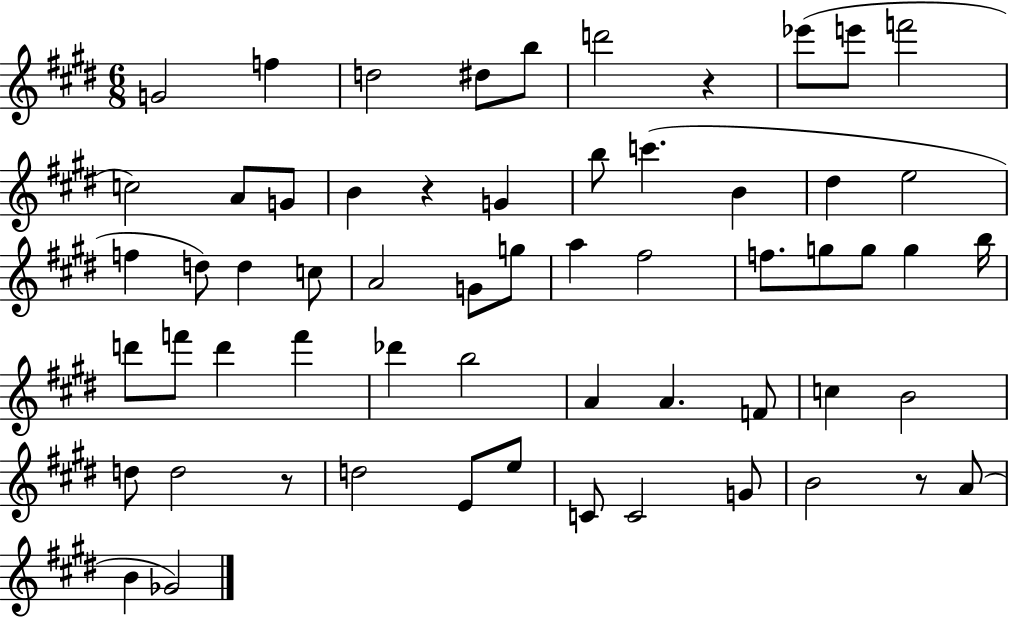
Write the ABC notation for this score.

X:1
T:
M:6/8
L:1/8
K:E
=G4 =f2 | =d4 ^d b | =d'4 z2 | (_e' =e' =f'4 |
=c4) A =G | B2 z2 =G2 | b (=c'3 B2 | d2 e4 |
=f2 =d) =d2 =c | A4 =G =g | a2 f4 | =f3/2 =g =g =g2 b/2 |
=d' =f' =d'2 =f'2 | _d'2 b4 | A2 A3 =F | =c2 B4 |
=d =d4 z | =d4 E e | =C =C4 =G | B4 z (A |
B2 _G4) |]